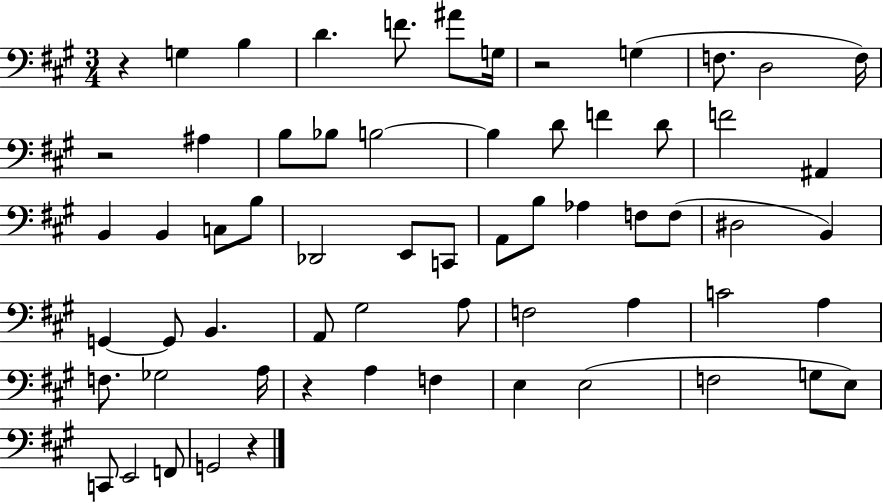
X:1
T:
M:3/4
L:1/8
K:A clef=bass
z2 =G,2 B,2 | D3 =F3/2 ^A =G,/2 | z4 (=G,2 | =F,3/2 D,4 =F,/2) |
z4 ^A,2 | B, _B, =B,4- | B,2 D =F2 D | =F4 ^A,,2 |
B,,2 B,,2 =C, B, | _D,,4 E,, =C,, | A,, B, _A,2 =F, (=F, | ^D,4 B,,2) |
=G,,2- =G,, B,,3 | A,, G,4 A, | =F,4 A,2 | =C4 A,2 |
=F,3/2 _G,4 A,/2 | z2 A,2 =F,2 | E,2 (E,4 | =F,4 =G, E,) |
=C,, E,,4 =F,, | =G,,4 z2 |]